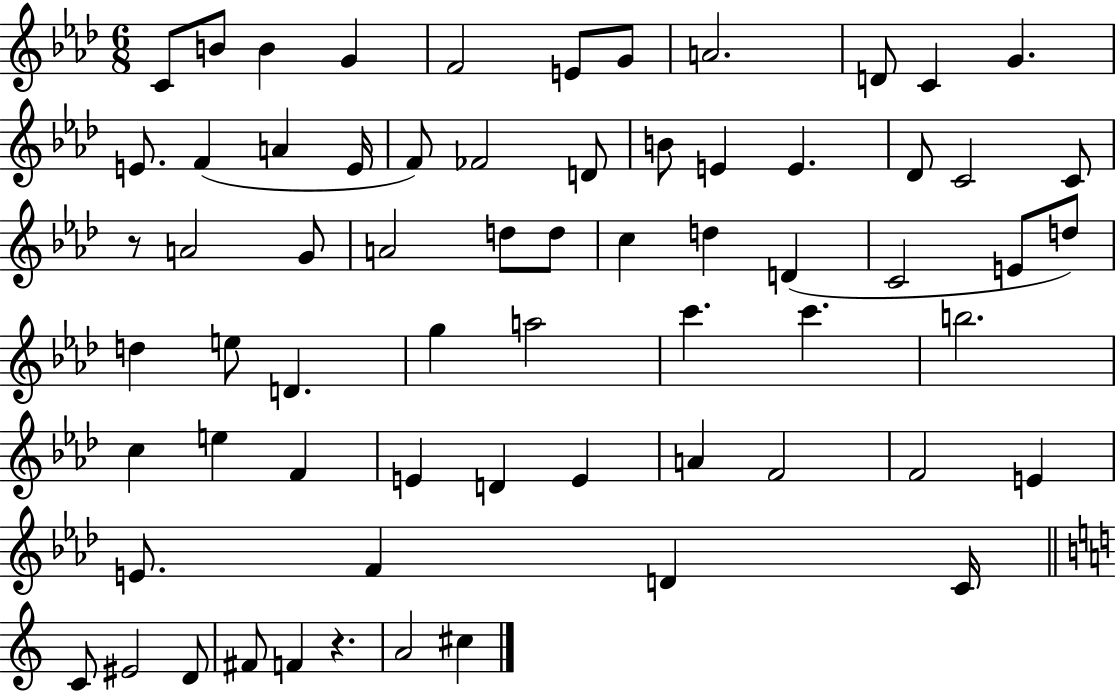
C4/e B4/e B4/q G4/q F4/h E4/e G4/e A4/h. D4/e C4/q G4/q. E4/e. F4/q A4/q E4/s F4/e Fb4/h D4/e B4/e E4/q E4/q. Db4/e C4/h C4/e R/e A4/h G4/e A4/h D5/e D5/e C5/q D5/q D4/q C4/h E4/e D5/e D5/q E5/e D4/q. G5/q A5/h C6/q. C6/q. B5/h. C5/q E5/q F4/q E4/q D4/q E4/q A4/q F4/h F4/h E4/q E4/e. F4/q D4/q C4/s C4/e E#4/h D4/e F#4/e F4/q R/q. A4/h C#5/q